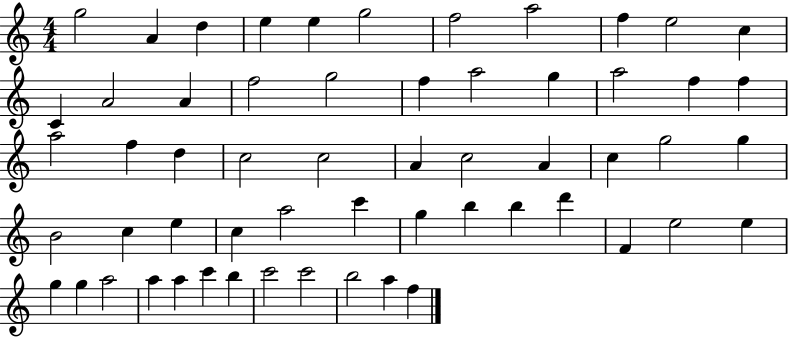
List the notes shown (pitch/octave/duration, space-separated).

G5/h A4/q D5/q E5/q E5/q G5/h F5/h A5/h F5/q E5/h C5/q C4/q A4/h A4/q F5/h G5/h F5/q A5/h G5/q A5/h F5/q F5/q A5/h F5/q D5/q C5/h C5/h A4/q C5/h A4/q C5/q G5/h G5/q B4/h C5/q E5/q C5/q A5/h C6/q G5/q B5/q B5/q D6/q F4/q E5/h E5/q G5/q G5/q A5/h A5/q A5/q C6/q B5/q C6/h C6/h B5/h A5/q F5/q